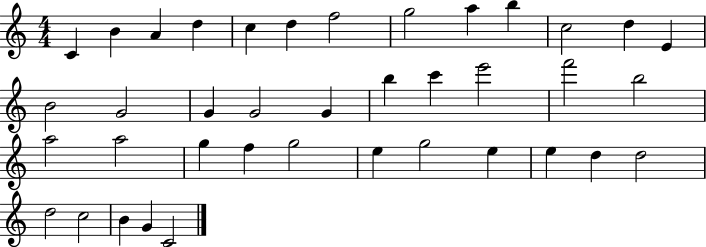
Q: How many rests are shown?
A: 0